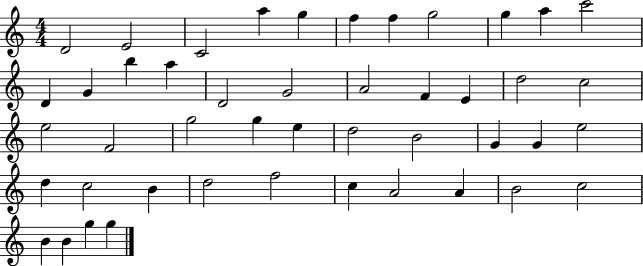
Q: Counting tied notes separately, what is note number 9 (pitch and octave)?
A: G5